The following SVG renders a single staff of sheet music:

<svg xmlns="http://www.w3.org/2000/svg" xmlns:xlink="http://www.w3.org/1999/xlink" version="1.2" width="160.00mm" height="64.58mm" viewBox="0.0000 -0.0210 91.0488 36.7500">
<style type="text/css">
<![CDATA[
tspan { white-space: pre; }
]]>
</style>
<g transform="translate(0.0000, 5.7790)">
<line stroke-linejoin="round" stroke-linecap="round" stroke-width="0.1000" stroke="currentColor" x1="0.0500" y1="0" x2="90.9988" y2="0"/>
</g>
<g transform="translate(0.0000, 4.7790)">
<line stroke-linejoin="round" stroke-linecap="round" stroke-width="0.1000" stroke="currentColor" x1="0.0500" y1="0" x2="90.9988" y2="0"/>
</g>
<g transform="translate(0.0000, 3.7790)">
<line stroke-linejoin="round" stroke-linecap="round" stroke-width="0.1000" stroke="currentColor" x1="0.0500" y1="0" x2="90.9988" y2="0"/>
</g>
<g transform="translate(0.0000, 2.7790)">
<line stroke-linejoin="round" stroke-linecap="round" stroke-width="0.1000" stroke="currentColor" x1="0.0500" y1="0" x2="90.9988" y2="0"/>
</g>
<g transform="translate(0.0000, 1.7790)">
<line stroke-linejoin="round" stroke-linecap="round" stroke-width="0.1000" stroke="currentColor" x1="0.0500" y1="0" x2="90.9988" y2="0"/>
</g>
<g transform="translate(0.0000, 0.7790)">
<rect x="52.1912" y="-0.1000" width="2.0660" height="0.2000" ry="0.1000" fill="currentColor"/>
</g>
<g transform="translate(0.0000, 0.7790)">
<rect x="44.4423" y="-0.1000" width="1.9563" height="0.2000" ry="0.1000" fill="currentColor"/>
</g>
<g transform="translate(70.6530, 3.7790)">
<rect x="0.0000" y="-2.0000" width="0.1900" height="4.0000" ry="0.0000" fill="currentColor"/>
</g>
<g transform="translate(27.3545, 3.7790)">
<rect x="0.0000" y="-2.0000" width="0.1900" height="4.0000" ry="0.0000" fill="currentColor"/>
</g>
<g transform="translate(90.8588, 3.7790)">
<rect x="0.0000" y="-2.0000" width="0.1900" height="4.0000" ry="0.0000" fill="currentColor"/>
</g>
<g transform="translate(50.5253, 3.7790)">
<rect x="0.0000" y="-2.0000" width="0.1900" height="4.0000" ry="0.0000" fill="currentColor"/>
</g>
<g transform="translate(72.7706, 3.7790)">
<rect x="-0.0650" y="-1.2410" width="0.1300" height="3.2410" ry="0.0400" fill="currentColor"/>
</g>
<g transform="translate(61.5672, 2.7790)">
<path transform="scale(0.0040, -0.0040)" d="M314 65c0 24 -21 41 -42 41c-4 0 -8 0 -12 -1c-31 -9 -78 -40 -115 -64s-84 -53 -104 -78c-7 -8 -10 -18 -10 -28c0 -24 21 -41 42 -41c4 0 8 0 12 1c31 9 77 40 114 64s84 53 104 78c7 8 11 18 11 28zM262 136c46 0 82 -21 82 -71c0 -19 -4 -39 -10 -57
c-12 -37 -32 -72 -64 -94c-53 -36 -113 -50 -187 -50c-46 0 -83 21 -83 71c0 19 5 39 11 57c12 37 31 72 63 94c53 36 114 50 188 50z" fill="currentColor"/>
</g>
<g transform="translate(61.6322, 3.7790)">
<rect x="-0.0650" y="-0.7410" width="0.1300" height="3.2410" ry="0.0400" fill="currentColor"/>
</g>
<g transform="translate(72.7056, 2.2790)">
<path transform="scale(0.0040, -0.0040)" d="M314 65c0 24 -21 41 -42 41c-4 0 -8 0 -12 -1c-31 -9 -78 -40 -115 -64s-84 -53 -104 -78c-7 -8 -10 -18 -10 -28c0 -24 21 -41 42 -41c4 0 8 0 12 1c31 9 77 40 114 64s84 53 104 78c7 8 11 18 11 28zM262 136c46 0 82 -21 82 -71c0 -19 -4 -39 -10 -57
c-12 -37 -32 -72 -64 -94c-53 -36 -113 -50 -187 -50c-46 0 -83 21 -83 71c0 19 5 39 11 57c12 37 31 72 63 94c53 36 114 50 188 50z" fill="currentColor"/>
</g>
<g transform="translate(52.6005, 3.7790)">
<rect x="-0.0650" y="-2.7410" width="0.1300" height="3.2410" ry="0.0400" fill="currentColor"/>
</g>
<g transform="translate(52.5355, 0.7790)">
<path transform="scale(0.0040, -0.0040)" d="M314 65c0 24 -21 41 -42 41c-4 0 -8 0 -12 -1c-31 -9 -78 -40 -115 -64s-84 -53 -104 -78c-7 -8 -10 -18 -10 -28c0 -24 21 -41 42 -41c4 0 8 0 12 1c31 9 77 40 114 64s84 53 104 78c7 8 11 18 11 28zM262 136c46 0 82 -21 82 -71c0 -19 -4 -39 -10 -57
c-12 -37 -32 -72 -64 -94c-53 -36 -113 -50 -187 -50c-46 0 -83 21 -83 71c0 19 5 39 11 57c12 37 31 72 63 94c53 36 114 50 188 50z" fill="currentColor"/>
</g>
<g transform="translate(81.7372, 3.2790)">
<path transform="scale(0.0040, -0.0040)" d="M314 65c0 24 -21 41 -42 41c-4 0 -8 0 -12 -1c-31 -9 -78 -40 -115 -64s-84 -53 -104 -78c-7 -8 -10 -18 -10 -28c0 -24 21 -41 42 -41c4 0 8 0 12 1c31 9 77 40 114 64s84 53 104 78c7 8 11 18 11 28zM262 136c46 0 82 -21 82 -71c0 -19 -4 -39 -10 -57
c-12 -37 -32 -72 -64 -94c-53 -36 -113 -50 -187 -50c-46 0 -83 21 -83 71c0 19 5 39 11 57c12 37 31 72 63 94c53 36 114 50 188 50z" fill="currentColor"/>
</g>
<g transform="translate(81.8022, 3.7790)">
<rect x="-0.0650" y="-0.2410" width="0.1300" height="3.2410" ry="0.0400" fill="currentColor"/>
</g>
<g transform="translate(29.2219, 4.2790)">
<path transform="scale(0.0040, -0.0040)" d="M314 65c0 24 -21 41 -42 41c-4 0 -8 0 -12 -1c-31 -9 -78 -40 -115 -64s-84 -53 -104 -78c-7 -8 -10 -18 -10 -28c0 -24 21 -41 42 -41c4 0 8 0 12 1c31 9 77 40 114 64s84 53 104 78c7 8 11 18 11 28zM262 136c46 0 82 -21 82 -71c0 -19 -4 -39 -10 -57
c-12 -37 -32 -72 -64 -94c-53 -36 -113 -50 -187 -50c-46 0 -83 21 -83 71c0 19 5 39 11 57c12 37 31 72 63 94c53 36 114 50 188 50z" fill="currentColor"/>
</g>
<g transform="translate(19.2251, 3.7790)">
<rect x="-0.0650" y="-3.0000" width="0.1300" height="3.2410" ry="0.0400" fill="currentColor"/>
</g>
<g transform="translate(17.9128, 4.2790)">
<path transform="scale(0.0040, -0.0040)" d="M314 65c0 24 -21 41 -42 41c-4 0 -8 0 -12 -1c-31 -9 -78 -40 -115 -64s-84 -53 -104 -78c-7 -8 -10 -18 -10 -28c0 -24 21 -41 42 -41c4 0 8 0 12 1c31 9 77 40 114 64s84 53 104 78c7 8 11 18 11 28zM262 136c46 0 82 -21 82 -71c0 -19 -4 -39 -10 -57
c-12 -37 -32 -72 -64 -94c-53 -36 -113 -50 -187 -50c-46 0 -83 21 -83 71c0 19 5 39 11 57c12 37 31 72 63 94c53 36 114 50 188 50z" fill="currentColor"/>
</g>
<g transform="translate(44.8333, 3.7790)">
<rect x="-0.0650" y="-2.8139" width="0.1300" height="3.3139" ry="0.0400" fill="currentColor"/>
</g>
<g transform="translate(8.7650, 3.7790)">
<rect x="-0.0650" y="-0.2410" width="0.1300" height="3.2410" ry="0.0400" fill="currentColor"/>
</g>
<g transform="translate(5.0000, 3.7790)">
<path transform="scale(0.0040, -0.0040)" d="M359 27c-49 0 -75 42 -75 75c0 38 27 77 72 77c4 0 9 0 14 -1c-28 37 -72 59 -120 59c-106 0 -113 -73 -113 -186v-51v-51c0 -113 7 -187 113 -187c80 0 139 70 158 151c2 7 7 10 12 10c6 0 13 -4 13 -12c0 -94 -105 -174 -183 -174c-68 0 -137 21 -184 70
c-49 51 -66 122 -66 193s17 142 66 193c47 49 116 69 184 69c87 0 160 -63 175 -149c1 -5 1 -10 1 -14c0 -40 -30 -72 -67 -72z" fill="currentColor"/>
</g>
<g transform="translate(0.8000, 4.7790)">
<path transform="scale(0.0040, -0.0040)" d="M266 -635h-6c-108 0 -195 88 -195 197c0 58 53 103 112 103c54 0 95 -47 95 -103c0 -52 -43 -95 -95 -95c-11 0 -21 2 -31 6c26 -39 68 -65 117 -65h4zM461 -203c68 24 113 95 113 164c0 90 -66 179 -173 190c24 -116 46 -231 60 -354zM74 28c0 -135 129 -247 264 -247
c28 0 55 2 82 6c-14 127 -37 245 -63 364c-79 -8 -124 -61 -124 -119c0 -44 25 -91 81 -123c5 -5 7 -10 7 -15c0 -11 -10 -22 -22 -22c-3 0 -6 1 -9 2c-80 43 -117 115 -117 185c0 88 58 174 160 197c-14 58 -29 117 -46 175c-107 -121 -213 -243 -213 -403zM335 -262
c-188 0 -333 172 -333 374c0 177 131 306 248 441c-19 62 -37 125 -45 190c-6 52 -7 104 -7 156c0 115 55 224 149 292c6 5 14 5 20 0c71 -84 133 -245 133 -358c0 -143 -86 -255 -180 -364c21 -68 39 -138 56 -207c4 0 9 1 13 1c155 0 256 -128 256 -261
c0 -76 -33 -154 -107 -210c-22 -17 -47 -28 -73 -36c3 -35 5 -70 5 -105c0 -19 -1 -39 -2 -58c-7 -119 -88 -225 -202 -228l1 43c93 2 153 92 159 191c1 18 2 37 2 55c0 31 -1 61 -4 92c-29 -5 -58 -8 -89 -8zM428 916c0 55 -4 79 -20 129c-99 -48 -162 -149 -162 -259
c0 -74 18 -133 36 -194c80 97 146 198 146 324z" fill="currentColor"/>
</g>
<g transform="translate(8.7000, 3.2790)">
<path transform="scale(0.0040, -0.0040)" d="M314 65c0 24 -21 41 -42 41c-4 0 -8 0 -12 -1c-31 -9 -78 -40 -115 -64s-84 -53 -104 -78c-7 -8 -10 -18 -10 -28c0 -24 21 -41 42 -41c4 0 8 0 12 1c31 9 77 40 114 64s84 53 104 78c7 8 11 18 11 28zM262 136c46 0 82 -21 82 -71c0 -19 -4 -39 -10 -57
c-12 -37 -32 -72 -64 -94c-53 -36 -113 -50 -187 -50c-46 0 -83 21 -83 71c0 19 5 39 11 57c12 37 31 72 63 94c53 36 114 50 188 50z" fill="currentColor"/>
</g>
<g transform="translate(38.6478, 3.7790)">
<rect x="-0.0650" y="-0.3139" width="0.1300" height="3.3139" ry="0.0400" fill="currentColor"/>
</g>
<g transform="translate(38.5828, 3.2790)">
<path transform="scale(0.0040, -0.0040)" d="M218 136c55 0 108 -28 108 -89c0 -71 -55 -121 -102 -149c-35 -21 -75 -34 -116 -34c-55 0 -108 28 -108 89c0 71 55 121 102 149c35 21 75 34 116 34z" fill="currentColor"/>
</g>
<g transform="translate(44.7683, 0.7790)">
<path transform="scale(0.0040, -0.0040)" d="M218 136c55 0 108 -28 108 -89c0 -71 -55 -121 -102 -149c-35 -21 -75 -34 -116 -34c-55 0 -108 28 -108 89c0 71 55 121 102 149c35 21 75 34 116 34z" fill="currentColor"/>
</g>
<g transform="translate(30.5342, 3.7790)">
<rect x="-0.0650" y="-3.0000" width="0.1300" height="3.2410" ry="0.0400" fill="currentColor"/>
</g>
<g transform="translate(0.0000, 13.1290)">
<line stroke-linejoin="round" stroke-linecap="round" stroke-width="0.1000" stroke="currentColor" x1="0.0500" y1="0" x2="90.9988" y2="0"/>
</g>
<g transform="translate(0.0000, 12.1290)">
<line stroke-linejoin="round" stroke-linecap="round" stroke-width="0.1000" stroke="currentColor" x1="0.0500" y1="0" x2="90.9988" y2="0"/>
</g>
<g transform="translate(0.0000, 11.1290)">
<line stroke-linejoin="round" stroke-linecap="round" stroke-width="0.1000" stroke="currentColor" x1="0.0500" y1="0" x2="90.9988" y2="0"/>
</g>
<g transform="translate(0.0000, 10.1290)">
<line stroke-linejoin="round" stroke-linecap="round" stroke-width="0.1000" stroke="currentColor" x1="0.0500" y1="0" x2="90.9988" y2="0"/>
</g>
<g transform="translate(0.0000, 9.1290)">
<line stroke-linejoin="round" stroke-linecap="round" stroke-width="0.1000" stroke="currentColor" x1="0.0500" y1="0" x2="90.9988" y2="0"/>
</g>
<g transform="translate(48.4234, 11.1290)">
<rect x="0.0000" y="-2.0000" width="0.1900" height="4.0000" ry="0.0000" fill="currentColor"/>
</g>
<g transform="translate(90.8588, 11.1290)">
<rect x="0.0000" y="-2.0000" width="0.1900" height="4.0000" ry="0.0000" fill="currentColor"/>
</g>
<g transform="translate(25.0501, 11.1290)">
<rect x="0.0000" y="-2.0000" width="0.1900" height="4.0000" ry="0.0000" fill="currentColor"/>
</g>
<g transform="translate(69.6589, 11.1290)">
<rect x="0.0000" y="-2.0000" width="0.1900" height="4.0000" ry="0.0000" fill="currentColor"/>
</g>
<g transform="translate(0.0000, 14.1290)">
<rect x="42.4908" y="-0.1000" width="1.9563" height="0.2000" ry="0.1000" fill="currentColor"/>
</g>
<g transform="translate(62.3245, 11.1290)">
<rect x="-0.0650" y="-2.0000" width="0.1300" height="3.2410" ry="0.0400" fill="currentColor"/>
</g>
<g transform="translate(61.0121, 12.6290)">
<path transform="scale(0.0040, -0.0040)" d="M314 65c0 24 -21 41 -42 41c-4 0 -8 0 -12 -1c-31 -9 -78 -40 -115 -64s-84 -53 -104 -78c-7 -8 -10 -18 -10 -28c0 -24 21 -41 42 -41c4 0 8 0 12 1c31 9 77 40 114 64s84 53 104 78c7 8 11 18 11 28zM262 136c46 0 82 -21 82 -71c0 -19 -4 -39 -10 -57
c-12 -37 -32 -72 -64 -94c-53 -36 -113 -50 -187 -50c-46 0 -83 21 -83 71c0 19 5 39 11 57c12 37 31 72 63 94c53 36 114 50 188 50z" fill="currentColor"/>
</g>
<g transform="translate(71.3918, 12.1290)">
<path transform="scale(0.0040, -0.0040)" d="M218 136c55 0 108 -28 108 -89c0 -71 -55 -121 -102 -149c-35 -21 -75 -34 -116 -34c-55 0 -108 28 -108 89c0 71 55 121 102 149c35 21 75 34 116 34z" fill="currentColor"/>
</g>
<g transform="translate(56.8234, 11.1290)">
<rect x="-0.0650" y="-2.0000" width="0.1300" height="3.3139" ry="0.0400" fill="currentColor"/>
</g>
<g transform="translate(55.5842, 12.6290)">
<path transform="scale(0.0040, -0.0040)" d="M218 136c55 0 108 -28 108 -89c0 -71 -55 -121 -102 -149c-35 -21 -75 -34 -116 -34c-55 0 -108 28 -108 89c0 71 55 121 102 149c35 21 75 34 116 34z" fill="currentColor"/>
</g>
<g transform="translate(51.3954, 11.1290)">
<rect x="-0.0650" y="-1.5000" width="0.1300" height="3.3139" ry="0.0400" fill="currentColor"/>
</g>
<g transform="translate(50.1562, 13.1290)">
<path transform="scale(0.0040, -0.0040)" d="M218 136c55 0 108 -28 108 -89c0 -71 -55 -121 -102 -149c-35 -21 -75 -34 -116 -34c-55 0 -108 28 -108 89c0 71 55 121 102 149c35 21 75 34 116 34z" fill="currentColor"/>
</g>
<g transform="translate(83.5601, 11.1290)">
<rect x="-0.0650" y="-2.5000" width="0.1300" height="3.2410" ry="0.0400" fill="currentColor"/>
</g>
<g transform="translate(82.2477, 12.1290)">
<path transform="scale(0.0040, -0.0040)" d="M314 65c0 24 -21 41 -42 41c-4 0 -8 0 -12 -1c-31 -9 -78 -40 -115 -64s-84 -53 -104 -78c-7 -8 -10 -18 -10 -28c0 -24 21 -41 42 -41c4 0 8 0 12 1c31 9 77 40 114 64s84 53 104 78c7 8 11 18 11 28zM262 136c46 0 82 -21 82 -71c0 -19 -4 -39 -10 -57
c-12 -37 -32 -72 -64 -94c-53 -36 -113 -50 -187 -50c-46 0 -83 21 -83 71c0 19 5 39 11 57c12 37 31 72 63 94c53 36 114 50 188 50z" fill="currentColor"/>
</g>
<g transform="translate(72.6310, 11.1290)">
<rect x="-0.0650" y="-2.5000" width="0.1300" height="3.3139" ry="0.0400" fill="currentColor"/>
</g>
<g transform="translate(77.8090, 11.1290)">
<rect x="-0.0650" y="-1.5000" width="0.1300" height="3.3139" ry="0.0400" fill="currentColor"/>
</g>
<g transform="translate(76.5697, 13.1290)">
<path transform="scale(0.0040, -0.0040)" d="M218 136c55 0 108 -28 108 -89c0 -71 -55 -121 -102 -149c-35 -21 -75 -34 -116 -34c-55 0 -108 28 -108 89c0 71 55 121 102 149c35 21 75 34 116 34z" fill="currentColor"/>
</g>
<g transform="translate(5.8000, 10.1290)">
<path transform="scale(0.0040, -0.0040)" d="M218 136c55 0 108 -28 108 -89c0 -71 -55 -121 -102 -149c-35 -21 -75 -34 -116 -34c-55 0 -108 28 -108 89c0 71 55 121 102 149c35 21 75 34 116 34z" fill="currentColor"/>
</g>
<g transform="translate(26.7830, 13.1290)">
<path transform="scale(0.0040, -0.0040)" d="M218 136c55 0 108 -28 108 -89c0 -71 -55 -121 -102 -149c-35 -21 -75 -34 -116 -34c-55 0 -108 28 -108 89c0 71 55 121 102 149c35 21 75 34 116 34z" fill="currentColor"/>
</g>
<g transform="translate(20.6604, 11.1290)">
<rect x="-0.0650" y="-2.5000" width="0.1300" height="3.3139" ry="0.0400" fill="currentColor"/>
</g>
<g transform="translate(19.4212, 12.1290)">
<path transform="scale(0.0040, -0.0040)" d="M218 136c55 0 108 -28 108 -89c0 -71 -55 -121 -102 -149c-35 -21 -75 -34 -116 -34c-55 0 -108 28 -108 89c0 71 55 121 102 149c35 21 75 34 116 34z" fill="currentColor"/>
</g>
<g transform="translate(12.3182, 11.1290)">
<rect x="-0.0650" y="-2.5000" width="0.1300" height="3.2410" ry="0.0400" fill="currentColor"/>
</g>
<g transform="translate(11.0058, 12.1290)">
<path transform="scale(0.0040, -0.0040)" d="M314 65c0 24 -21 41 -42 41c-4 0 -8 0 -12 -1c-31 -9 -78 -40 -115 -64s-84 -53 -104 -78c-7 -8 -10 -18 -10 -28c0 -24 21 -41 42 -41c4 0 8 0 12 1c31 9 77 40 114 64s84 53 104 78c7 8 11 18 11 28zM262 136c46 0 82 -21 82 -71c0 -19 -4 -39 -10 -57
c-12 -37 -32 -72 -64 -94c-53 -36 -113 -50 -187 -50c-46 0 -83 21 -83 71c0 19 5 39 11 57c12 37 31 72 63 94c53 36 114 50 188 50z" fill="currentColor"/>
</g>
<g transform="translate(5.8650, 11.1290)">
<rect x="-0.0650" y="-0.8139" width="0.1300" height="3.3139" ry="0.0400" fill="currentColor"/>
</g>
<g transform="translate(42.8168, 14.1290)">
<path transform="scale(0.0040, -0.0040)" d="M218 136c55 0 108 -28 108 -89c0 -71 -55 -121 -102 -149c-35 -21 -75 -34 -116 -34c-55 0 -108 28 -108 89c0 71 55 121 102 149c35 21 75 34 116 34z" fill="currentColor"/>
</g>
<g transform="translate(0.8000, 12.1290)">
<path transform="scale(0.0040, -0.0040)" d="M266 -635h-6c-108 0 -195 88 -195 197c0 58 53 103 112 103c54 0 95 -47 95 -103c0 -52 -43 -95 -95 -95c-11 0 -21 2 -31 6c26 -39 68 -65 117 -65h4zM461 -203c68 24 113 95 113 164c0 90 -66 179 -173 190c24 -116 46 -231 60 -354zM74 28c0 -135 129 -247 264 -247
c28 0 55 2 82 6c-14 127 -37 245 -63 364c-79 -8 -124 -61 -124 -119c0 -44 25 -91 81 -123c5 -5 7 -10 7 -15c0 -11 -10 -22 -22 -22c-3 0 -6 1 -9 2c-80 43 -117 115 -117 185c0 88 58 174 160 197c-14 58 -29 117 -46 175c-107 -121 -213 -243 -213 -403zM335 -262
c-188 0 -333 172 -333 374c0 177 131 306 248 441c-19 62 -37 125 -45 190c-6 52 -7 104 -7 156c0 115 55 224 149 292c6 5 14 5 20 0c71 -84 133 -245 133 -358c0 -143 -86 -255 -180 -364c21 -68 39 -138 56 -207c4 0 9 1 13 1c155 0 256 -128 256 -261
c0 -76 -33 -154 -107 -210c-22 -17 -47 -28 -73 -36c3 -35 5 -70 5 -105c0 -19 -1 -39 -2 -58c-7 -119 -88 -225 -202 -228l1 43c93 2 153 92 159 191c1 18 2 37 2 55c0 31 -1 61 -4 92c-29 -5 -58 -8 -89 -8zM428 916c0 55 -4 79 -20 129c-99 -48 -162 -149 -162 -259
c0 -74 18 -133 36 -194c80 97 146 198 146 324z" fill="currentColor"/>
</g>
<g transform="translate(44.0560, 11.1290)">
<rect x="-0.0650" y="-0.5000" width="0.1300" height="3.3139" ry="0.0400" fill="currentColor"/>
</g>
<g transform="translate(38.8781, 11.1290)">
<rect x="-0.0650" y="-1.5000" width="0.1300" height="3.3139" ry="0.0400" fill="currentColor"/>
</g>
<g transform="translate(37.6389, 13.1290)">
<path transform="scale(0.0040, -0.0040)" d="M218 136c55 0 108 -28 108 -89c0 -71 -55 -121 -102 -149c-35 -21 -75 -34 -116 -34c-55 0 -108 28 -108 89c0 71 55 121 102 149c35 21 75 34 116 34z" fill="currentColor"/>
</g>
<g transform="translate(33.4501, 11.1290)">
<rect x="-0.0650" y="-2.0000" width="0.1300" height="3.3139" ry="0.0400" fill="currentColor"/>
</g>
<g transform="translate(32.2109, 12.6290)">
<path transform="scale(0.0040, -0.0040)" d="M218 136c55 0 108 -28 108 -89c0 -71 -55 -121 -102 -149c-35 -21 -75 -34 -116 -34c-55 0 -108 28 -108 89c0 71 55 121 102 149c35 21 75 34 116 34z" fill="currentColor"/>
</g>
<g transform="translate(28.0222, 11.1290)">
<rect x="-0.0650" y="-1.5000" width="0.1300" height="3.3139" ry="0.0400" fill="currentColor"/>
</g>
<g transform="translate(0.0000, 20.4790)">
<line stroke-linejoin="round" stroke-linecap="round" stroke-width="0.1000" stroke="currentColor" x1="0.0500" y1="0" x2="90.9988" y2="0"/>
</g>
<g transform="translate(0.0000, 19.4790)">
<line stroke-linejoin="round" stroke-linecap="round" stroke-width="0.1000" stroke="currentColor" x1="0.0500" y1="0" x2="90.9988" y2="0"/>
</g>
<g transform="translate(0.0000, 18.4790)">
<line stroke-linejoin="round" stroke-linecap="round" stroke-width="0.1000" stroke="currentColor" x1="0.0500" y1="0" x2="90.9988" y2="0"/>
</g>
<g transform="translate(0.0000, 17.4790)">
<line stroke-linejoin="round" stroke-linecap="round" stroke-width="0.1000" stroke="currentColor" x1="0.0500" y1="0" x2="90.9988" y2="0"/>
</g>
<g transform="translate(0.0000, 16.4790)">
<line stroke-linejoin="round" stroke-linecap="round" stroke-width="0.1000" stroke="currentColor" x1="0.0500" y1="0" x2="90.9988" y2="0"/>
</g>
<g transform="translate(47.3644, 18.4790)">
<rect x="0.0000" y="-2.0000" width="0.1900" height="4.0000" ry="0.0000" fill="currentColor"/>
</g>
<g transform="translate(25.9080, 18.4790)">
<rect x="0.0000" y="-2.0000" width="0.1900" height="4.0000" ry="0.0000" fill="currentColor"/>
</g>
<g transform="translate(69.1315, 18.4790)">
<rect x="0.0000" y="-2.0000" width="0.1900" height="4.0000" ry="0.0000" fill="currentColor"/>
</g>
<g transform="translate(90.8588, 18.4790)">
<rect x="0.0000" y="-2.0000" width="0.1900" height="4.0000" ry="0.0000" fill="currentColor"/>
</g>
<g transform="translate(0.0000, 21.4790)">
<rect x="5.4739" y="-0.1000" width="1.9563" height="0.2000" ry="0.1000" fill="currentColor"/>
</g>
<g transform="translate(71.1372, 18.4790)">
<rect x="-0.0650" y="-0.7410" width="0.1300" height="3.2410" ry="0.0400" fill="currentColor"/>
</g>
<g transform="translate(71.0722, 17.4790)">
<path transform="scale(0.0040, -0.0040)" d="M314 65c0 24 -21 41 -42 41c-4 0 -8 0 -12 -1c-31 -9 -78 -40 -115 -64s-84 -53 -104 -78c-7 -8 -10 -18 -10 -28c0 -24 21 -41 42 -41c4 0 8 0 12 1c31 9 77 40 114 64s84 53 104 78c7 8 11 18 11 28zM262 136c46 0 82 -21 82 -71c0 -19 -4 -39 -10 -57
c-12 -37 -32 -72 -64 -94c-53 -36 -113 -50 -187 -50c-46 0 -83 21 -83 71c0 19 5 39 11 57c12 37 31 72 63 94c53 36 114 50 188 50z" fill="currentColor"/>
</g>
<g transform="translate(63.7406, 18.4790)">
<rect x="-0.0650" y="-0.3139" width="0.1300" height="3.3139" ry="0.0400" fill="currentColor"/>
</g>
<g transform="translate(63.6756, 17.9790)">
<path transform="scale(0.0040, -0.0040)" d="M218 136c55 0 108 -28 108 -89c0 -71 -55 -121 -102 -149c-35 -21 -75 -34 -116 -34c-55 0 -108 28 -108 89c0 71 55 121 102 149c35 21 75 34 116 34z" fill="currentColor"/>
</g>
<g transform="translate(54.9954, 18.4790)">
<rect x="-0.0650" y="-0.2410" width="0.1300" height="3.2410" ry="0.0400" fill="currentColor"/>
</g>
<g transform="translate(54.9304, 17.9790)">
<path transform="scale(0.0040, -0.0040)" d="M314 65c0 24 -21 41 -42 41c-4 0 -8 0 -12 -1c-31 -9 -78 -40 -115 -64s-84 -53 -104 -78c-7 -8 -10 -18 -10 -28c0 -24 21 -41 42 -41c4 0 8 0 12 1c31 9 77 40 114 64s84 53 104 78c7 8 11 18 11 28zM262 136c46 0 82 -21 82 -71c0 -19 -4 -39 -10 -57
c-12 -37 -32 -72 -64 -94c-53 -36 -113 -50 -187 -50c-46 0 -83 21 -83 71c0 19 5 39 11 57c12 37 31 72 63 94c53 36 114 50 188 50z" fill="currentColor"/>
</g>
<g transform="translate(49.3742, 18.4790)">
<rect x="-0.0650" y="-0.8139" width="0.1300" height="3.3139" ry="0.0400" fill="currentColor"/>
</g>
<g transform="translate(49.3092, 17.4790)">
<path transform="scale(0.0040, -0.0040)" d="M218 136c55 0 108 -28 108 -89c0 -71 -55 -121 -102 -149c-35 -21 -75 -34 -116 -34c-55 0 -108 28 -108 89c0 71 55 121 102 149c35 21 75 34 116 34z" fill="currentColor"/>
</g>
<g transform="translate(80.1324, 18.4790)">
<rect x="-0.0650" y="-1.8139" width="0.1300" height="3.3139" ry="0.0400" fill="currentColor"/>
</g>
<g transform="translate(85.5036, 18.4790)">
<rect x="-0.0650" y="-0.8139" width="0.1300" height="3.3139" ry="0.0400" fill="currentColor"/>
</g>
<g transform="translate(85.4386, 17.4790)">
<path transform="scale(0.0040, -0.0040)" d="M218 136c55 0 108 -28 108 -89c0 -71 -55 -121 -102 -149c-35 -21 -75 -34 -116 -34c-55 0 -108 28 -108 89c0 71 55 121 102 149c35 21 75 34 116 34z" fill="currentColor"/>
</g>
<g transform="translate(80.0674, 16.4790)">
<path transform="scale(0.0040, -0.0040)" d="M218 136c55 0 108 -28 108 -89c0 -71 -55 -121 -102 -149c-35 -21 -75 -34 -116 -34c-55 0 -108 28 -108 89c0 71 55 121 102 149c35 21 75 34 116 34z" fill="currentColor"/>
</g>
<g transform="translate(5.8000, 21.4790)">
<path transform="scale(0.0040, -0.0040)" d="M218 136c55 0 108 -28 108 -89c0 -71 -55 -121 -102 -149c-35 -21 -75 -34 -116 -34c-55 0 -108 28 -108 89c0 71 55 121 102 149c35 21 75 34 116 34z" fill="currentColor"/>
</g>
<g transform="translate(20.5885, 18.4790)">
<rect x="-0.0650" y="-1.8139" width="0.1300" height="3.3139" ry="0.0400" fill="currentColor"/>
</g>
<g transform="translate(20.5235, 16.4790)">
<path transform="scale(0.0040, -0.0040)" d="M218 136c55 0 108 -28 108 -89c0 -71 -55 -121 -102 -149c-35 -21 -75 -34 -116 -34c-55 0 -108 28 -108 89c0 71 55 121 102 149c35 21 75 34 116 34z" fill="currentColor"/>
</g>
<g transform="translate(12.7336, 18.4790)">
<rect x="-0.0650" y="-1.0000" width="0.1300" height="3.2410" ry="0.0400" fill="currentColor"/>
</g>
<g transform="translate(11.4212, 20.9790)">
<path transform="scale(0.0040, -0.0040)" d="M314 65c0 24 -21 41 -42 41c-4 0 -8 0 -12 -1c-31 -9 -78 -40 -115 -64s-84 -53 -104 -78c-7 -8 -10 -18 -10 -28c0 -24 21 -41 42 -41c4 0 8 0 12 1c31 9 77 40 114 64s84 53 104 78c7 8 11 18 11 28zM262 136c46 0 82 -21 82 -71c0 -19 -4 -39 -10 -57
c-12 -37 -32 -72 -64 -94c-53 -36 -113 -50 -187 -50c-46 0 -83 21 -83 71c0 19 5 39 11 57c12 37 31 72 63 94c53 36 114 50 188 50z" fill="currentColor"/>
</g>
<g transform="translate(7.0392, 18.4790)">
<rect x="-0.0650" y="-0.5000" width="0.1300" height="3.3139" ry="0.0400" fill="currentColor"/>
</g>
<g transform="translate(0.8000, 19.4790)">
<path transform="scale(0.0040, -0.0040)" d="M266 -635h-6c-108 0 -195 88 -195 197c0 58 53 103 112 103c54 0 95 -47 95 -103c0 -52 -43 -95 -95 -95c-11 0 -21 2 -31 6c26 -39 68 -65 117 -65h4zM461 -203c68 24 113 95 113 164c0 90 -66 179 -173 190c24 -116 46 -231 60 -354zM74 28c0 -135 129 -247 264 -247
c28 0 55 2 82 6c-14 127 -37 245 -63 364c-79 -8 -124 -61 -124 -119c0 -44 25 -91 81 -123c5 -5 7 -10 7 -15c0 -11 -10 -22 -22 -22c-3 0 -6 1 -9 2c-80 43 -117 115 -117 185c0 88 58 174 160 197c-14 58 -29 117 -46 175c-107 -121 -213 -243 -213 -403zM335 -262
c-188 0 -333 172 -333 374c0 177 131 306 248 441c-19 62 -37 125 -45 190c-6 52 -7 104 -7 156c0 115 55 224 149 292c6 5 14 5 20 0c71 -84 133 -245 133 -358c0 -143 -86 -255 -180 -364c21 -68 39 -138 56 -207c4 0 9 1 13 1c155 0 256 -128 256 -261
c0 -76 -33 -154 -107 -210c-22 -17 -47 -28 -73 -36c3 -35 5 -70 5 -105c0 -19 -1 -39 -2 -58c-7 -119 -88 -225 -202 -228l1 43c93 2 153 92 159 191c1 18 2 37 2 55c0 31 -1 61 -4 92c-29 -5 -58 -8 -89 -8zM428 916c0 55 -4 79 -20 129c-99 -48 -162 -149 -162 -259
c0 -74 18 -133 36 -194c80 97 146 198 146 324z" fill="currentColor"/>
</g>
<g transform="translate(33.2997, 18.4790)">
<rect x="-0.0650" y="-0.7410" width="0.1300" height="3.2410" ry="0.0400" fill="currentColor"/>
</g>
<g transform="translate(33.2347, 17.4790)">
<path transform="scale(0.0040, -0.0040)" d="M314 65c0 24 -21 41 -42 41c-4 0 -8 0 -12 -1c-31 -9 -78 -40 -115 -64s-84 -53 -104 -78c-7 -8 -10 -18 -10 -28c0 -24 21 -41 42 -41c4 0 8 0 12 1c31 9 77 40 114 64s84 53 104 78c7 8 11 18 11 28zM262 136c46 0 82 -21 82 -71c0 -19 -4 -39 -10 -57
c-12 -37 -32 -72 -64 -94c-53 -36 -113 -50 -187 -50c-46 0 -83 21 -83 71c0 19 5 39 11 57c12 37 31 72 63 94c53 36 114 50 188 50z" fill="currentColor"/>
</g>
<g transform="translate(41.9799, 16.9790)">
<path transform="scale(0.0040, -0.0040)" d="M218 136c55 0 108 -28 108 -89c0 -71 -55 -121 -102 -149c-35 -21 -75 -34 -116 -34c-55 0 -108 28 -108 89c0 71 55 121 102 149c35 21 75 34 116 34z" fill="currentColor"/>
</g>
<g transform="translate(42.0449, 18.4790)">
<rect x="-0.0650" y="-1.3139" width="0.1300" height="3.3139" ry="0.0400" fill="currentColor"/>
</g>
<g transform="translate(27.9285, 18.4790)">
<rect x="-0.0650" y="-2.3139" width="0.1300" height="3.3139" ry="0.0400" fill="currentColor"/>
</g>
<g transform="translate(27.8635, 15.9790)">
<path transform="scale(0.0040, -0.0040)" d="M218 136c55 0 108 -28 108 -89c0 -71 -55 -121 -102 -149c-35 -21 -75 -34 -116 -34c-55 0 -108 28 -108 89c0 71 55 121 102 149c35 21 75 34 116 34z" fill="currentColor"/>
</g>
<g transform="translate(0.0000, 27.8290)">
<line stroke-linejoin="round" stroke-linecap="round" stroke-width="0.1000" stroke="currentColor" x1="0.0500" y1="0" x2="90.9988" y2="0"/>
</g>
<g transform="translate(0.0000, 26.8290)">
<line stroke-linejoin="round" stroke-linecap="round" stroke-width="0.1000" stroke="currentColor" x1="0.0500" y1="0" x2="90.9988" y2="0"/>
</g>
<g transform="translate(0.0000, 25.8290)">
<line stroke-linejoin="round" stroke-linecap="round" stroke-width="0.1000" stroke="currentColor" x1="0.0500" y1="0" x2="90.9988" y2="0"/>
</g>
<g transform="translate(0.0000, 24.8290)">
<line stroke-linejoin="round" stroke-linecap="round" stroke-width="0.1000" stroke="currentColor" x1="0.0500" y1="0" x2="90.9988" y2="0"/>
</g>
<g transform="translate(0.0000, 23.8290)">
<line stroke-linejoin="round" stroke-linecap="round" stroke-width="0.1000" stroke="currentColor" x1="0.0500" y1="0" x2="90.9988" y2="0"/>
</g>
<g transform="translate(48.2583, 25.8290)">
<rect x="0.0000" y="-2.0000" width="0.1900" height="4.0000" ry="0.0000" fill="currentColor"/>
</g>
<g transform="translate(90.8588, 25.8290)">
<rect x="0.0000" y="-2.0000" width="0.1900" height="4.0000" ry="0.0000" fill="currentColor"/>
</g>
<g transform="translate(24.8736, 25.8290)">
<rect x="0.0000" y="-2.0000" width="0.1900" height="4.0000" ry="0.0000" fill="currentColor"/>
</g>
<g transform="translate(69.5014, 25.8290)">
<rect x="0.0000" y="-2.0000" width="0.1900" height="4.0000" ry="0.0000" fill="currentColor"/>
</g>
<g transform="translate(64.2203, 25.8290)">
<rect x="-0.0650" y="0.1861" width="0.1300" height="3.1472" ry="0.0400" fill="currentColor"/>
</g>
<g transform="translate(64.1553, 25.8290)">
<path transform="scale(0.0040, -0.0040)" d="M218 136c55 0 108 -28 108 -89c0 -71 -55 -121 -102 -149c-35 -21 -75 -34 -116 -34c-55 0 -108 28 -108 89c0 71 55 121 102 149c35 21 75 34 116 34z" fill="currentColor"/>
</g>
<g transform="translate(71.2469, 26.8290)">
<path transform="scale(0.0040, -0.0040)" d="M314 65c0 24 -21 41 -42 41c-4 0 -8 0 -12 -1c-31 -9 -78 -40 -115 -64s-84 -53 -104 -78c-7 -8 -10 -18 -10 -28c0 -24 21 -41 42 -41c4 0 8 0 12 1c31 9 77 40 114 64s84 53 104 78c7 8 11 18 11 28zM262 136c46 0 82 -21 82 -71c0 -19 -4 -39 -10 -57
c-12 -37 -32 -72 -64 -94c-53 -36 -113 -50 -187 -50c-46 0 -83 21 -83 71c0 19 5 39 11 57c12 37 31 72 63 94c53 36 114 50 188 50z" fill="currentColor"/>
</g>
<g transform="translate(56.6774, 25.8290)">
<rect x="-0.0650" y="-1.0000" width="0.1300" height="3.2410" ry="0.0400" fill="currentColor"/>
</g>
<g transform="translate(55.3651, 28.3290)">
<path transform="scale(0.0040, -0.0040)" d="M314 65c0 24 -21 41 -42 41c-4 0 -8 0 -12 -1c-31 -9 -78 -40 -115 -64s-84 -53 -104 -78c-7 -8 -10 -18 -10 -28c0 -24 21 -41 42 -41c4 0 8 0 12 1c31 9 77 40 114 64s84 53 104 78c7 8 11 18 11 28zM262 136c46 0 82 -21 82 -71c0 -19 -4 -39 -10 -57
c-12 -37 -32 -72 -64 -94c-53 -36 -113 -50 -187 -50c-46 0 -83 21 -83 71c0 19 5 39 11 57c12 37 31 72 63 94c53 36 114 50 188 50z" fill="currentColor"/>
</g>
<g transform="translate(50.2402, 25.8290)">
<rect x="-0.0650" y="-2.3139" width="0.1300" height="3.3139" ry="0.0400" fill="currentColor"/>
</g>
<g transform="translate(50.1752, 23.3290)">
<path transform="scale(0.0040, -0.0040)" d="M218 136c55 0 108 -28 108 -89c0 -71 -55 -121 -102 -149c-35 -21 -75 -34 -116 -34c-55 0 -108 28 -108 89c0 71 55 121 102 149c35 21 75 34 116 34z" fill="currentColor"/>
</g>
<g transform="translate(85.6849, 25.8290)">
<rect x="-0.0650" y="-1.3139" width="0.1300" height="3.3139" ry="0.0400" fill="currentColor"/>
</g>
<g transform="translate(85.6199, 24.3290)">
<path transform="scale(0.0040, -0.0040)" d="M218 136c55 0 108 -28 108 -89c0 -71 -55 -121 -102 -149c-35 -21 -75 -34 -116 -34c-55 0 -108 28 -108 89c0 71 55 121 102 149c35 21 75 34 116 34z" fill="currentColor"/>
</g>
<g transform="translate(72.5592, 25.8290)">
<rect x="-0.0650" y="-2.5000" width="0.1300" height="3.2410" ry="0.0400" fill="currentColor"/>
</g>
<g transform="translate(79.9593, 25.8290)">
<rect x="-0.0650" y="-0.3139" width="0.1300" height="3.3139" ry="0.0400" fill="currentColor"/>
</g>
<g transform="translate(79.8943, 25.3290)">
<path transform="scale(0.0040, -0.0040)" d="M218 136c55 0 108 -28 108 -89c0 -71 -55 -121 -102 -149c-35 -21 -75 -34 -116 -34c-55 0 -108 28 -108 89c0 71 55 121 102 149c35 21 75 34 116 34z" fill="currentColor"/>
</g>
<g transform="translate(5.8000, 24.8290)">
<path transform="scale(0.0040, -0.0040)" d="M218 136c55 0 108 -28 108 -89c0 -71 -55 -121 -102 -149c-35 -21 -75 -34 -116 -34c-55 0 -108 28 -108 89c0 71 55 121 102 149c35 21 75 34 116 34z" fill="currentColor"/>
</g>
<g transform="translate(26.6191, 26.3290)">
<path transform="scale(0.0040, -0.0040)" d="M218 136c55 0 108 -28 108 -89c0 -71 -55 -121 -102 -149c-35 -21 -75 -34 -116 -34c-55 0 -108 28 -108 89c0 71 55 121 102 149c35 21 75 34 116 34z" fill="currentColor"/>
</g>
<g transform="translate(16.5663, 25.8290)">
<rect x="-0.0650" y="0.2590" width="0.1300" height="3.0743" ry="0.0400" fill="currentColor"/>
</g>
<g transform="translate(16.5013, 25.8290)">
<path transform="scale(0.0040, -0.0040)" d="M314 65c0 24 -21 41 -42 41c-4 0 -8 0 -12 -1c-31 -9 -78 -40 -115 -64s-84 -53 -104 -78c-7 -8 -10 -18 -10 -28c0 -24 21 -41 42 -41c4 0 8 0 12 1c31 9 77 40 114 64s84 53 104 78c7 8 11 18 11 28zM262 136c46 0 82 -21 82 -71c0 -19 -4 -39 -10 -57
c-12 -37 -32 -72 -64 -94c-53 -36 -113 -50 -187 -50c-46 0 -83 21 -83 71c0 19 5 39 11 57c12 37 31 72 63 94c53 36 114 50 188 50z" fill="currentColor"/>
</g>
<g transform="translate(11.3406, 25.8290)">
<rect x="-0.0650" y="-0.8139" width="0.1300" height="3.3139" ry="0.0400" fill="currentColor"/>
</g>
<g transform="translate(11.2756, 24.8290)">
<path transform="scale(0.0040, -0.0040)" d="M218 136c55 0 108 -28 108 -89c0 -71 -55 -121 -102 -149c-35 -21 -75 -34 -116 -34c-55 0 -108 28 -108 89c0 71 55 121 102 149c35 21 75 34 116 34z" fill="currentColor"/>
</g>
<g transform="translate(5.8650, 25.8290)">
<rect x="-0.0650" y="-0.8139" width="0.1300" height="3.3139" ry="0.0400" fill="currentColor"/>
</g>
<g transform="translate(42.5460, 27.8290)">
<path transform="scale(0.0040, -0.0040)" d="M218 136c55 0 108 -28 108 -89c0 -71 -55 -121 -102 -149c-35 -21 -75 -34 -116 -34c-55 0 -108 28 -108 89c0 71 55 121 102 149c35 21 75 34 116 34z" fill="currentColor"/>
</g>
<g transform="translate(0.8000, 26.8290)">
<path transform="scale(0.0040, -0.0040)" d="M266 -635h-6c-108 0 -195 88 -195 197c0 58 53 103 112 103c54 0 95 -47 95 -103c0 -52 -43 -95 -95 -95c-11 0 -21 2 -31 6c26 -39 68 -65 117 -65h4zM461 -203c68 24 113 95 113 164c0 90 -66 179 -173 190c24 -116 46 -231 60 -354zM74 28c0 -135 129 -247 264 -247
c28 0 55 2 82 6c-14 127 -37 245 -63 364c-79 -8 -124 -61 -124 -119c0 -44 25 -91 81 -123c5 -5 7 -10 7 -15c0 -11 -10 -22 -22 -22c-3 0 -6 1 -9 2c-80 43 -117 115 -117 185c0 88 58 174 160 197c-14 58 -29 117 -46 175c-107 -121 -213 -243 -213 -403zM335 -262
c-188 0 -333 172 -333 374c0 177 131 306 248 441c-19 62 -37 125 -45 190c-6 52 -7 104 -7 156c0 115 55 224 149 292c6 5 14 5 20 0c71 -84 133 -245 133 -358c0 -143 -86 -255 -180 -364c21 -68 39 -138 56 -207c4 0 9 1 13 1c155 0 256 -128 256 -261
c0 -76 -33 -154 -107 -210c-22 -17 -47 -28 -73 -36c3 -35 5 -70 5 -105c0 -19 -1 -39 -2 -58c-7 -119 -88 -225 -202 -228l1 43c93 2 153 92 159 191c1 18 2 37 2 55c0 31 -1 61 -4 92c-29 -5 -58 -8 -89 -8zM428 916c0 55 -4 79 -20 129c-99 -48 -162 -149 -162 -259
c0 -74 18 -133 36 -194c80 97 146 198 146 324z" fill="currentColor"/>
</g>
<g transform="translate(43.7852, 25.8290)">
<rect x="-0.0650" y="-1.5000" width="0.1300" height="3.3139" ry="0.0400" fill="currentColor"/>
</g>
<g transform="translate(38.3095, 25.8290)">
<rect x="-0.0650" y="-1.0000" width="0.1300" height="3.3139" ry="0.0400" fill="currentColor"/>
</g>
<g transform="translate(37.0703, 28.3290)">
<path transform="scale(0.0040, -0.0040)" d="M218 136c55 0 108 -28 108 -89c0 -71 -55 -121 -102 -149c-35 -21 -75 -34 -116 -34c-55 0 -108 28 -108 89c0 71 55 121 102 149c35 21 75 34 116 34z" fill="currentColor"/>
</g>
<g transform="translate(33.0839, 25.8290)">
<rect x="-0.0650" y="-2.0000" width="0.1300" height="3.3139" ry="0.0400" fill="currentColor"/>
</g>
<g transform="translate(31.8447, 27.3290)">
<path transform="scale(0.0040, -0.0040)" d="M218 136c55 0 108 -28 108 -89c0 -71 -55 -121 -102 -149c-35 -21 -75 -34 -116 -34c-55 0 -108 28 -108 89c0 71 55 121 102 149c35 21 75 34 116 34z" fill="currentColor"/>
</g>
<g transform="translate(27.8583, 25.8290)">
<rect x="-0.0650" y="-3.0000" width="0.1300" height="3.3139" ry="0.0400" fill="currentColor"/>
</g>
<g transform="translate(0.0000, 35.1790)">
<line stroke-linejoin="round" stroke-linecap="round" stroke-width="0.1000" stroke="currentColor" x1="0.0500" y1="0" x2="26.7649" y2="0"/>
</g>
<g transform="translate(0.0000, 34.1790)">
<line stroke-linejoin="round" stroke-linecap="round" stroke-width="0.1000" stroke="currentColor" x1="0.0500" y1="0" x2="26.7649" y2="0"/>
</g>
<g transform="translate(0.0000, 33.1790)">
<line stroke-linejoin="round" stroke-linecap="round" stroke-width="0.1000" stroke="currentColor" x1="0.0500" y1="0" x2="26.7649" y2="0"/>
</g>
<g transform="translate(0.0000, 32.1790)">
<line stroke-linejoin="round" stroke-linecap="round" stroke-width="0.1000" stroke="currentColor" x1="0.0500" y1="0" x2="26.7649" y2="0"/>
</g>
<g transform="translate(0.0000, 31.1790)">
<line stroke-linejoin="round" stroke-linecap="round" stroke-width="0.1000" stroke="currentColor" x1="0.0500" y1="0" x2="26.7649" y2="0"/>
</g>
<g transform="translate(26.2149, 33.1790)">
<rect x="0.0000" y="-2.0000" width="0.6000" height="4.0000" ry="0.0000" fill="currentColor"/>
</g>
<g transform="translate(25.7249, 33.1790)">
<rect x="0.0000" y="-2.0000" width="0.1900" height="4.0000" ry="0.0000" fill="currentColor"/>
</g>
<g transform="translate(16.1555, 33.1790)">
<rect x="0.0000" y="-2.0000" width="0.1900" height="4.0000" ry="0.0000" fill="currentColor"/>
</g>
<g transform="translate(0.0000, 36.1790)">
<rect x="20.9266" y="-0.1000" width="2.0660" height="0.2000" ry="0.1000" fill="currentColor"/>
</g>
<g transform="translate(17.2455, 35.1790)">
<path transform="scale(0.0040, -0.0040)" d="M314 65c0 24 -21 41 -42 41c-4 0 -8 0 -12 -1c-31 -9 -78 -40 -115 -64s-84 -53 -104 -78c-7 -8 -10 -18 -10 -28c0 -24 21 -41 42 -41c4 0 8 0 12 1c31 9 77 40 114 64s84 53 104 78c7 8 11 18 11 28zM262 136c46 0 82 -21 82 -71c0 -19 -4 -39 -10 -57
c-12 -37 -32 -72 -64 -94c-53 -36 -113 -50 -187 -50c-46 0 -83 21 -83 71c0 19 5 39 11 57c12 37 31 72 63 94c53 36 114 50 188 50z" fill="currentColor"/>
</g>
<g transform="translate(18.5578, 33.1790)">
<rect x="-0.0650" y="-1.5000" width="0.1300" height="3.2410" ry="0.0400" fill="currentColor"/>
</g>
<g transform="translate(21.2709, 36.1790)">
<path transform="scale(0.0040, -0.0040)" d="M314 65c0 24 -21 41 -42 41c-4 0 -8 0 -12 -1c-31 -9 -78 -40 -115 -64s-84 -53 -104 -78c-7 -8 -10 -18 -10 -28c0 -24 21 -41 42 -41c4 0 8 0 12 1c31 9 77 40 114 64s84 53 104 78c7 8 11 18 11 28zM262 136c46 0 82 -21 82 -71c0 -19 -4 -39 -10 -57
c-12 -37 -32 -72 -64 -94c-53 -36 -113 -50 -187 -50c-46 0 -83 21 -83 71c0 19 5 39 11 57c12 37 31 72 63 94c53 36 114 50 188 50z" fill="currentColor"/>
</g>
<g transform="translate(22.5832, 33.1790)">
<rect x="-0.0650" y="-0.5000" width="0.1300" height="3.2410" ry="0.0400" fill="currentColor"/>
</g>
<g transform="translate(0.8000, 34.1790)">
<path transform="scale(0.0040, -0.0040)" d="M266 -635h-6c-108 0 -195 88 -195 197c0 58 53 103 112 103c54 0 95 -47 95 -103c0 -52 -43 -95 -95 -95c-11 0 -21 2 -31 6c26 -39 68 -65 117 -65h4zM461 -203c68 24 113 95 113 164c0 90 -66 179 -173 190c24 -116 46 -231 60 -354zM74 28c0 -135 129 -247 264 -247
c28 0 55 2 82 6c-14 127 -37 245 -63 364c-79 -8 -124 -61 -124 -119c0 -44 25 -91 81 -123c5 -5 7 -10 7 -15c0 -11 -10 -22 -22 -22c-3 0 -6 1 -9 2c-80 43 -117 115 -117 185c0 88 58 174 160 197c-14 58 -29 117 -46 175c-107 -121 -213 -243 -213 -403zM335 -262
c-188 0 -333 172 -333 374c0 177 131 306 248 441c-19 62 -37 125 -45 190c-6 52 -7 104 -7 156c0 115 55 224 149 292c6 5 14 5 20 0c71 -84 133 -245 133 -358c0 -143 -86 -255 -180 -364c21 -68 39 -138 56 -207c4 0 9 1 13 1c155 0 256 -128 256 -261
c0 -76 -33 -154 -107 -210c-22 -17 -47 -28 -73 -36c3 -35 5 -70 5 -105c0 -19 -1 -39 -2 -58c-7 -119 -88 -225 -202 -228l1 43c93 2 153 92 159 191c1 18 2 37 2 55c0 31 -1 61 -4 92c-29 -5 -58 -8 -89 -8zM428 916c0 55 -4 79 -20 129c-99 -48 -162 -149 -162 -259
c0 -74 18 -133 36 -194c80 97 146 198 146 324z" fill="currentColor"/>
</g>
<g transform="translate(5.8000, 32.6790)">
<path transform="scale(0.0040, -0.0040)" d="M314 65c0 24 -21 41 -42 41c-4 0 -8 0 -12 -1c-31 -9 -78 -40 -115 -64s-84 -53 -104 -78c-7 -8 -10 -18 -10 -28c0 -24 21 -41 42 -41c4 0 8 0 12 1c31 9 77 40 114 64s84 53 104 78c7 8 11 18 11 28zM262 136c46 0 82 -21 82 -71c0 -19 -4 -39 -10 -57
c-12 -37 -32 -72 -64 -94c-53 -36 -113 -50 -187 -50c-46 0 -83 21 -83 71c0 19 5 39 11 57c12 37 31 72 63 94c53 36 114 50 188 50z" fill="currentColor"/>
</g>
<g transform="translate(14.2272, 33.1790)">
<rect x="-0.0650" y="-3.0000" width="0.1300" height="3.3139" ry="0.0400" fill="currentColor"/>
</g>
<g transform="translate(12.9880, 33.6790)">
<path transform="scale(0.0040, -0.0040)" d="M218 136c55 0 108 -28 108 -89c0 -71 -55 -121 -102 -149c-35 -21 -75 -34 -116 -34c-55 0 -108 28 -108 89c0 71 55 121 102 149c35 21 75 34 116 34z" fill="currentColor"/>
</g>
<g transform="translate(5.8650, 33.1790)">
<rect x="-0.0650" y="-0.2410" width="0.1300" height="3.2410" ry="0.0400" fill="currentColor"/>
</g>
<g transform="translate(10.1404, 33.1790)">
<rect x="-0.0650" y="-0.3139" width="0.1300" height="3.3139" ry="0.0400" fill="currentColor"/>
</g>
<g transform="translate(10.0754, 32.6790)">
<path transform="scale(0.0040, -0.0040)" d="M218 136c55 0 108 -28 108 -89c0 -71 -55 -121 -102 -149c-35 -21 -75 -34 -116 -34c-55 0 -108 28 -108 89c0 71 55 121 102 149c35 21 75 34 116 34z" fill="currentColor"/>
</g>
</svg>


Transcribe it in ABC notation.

X:1
T:
M:C
L:1/8
K:C
c4 A4 | A4 c2 a2 | a4 d4 | e4 c4 |
d2 G4 G2 | E2 F2 E2 C2 | E2 F2 F4 | G2 E2 G4 |
C2 D4 f2 | g2 d4 e2 | d2 c4 c2 | d4 f2 d2 |
d2 d2 B4 | A2 F2 D2 E2 | g2 D4 B2 | G4 c2 e2 |
c4 c2 A2 | E4 C4 |]